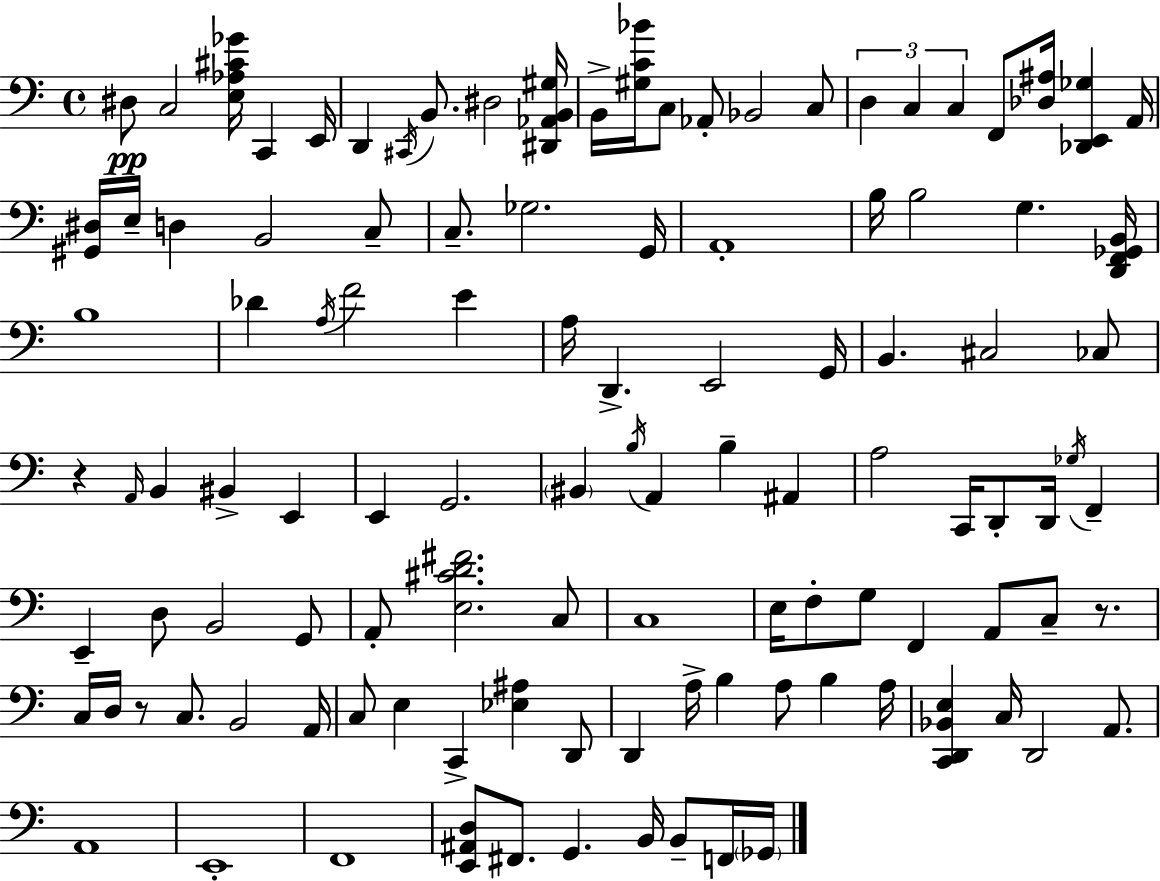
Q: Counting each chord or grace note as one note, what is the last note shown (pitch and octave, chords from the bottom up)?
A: Gb2